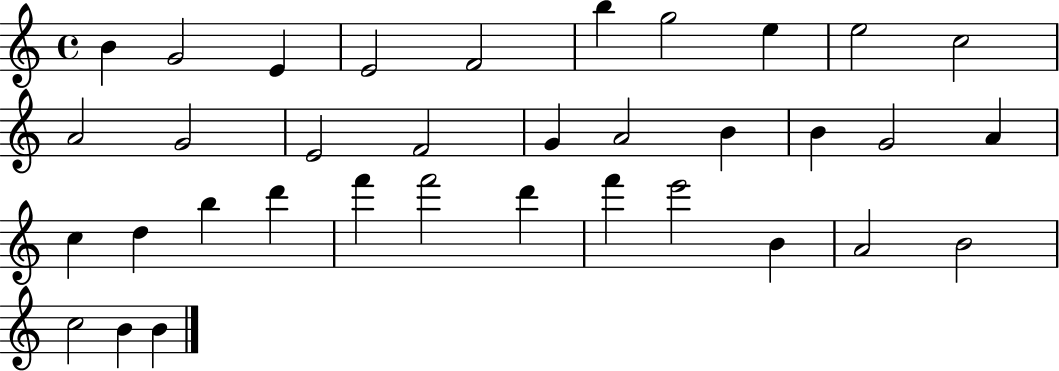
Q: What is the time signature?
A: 4/4